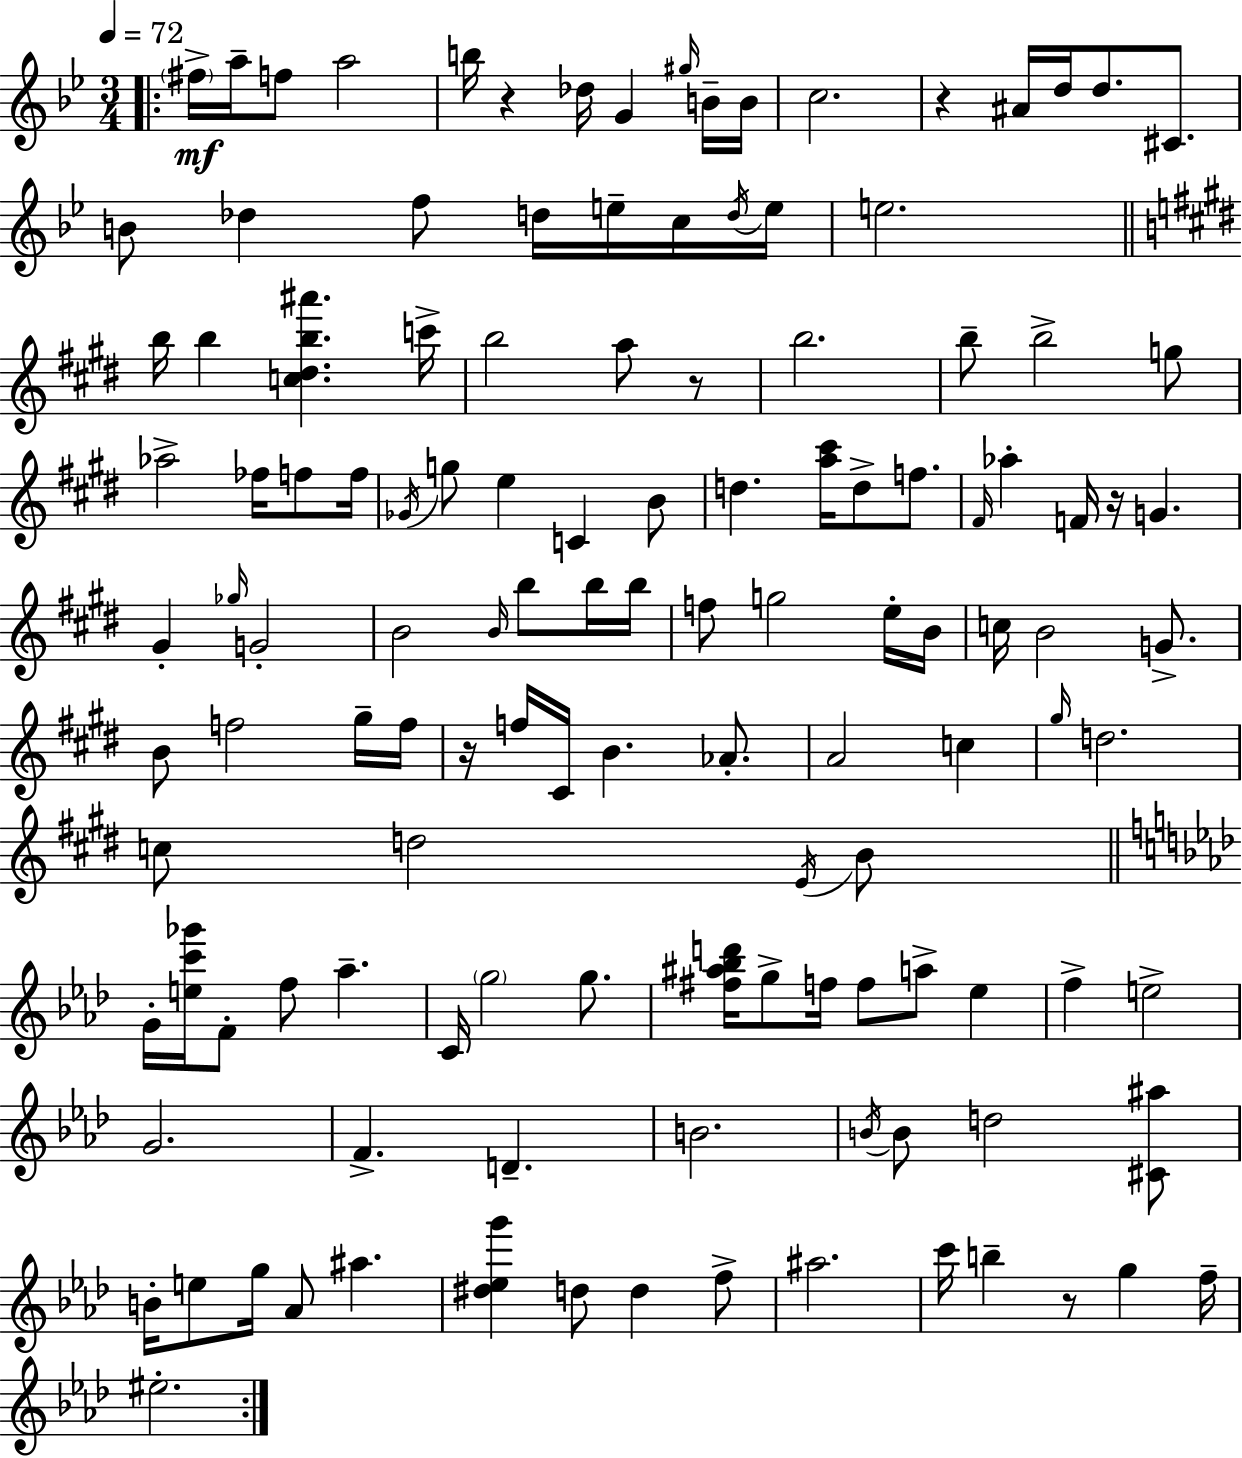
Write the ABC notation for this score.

X:1
T:
M:3/4
L:1/8
Q:1/4=72
K:Gm
|: !mf!!accent!^f/2 !tenuto!a/2 =f a4 | =b/2 z2 _d/2 G2 {^g/2} !tenuto!=B/2 =B/2 | c6 | z2 ^A/2 d/2 d3/2 ^C3/2 |
=B _d2 f =d/2 !tenuto!=e/2 c/2 {/=d/2} =e/2 | =e6 ||
K:E
b/2 b2 [=cdb^a']3 !accent!=c'/2 | b4 a z | b6 | !tenuto!b !accent!b4 =g |
!accent!_a4 _f/2 =f =f/2 | {/_G/2} =g e2 =C2 B | =d3 [ac']/2 !accent!=d =f3/2 | {F/2} ._a2 =F/2 z/2 =G3 |
.G2 {_g/2} .=G4 | B4 {B/2} b b/2 b/2 | =f =g4 .e/2 B/2 | =c/2 B4 !accent!=G3/2 |
B =f4 !tenuto!g/2 =f/2 | z/2 =f/2 C/2 B3 ._A3/2 | A4 =c2 | {g/2} =d6 |
=c =d4 {/E/2} B ||
K:Ab
.G/2 [=ec'_g']/2 .F f !tenuto!a3 | C/2 g4 g3/2 | [^f^ab=d']/2 !accent!g =f/2 =f !accent!=a e2 | !accent!f2 !accent!=e4 |
G6 | !accent!F3 !tenuto!=D3 | =B6 | {/=B/2} =B =d4 [^C^a] |
.=B/2 =e g/2 A ^a3 | [^deg']2 =d =d2 !accent!f | ^a6 | c'/2 !tenuto!=b2 z g2 !tenuto!f/2 |
.^e6 :|